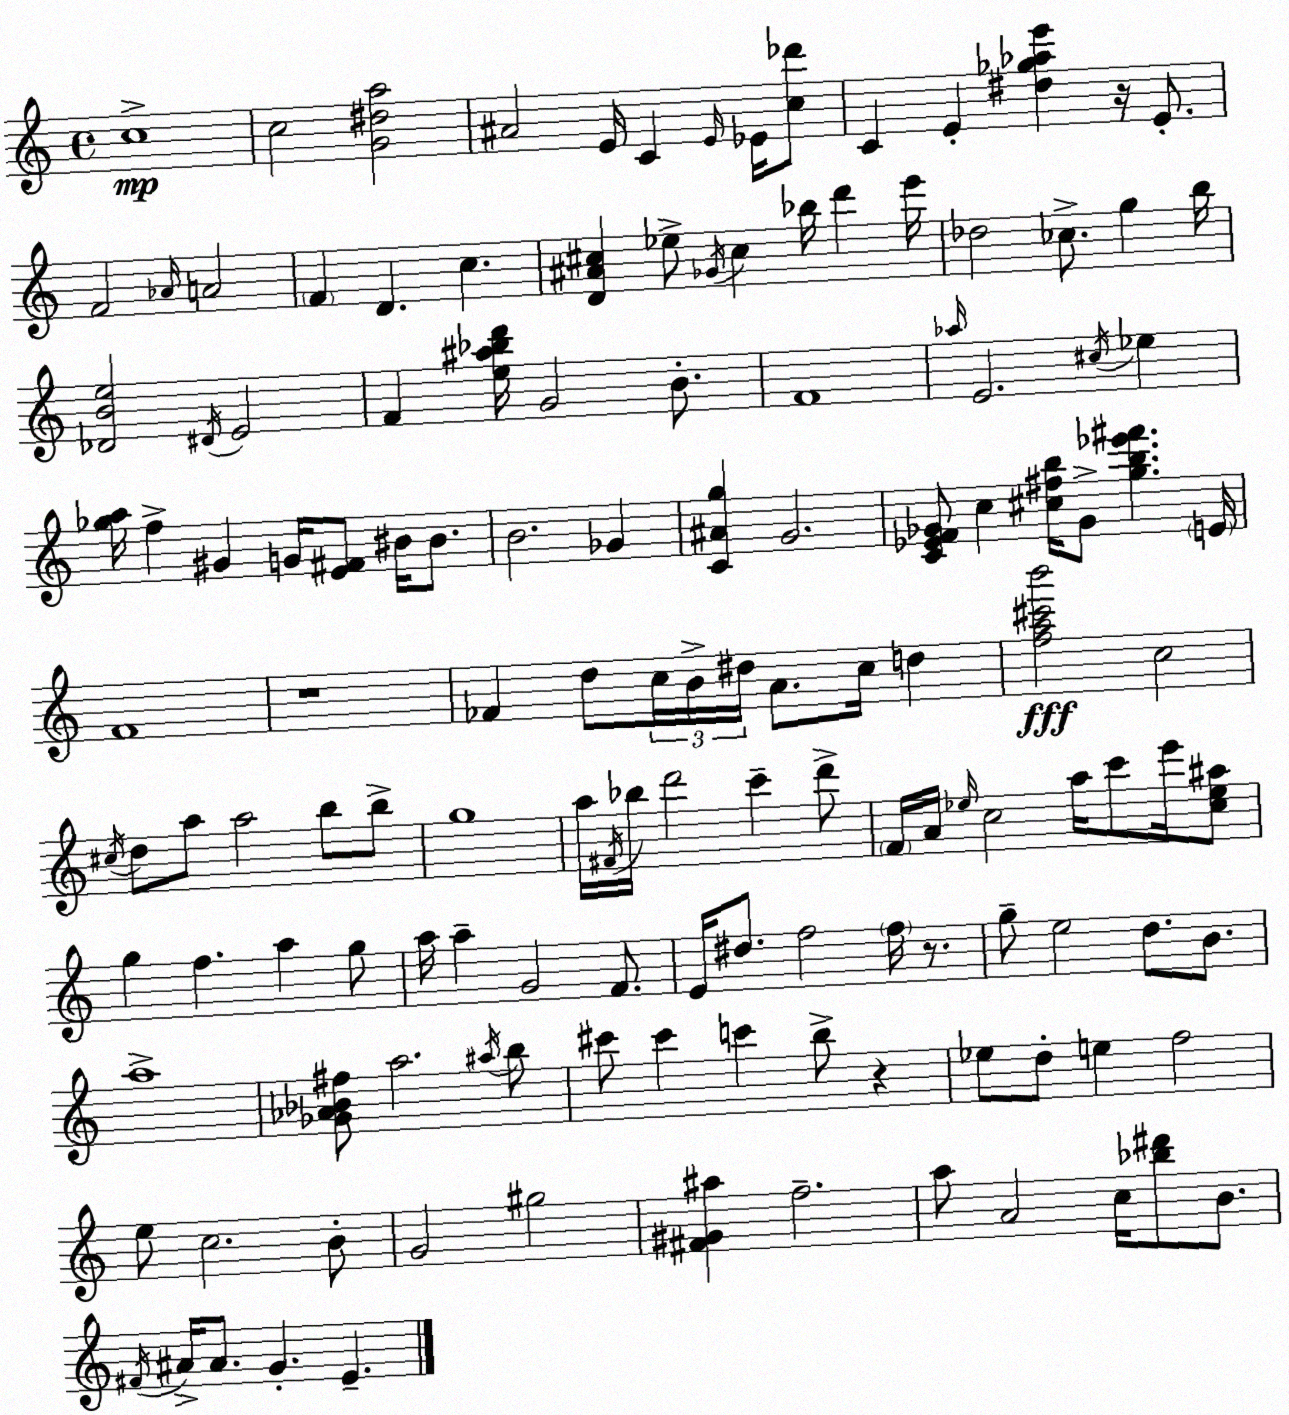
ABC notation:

X:1
T:
M:C
L:1/8
K:C
!mp!!accent!c8 | c4 [G^da]4 | ^A4 E/2 C2 {E/2} _E/2 [c_d'] | C2 .E2 [^d_g_ae']2 z/2 .E3/2 |
F4 {_A/2} =A4 | F2 D3 c3 | [D^A^c]2 !accent!_e {/_G/2} ^c2 _b/2 d'2 =e'/2 | _d4 !accent!_c3/2 g2 b/2 |
[_DBe]4 {/^D/2} E4 | F2 [e^a_bd']/2 G4 .=B3/2 | F8 | {_a/2} E6 {/^c/2} _e2 |
[_ga]/2 !accent!f2 ^G2 =G/2 [E^F] ^B/2 ^B3/2 | B6 _G2 | [C^Ag]2 G6 | [C_EF_G] c2 [^c^fb]/2 !accent!_G [=gb_e'^f']3 =E/2 |
F8 | z8 | _F2 d (3c/2 !accent!B/2 ^d/2 A3/2 c/2 =d2 | !fff![fa^c'b']4 =c4 |
{/^c/2} d a a4 b !accent!b | g8 | a/2 {/^F/2} _b/2 d'4 !tenuto!c'2 !accent!d' | F/2 A/2 {_e/2} c4 a/2 c' =e'/2 [c_e^a] |
g2 f3 a2 g | a/2 !tenuto!a2 G4 F3/2 | E/2 ^d3/2 f4 f/2 z3/2 | !tenuto!g e4 d3/2 B3/2 |
!accent!a8 | [_G_A_B^f] =a6 {/^a/2} =b | ^c' ^c'2 =c'2 !accent!b z2 | _e .d =e2 f4 |
e c6 .B | G4 ^g4 | [^F^G^a]2 !tenuto!=f6 | a A4 c/2 [_b^d'] =B3/2 |
{/^F/2} !accent!^A/2 ^A3/2 .G3 !tenuto!E3 |]